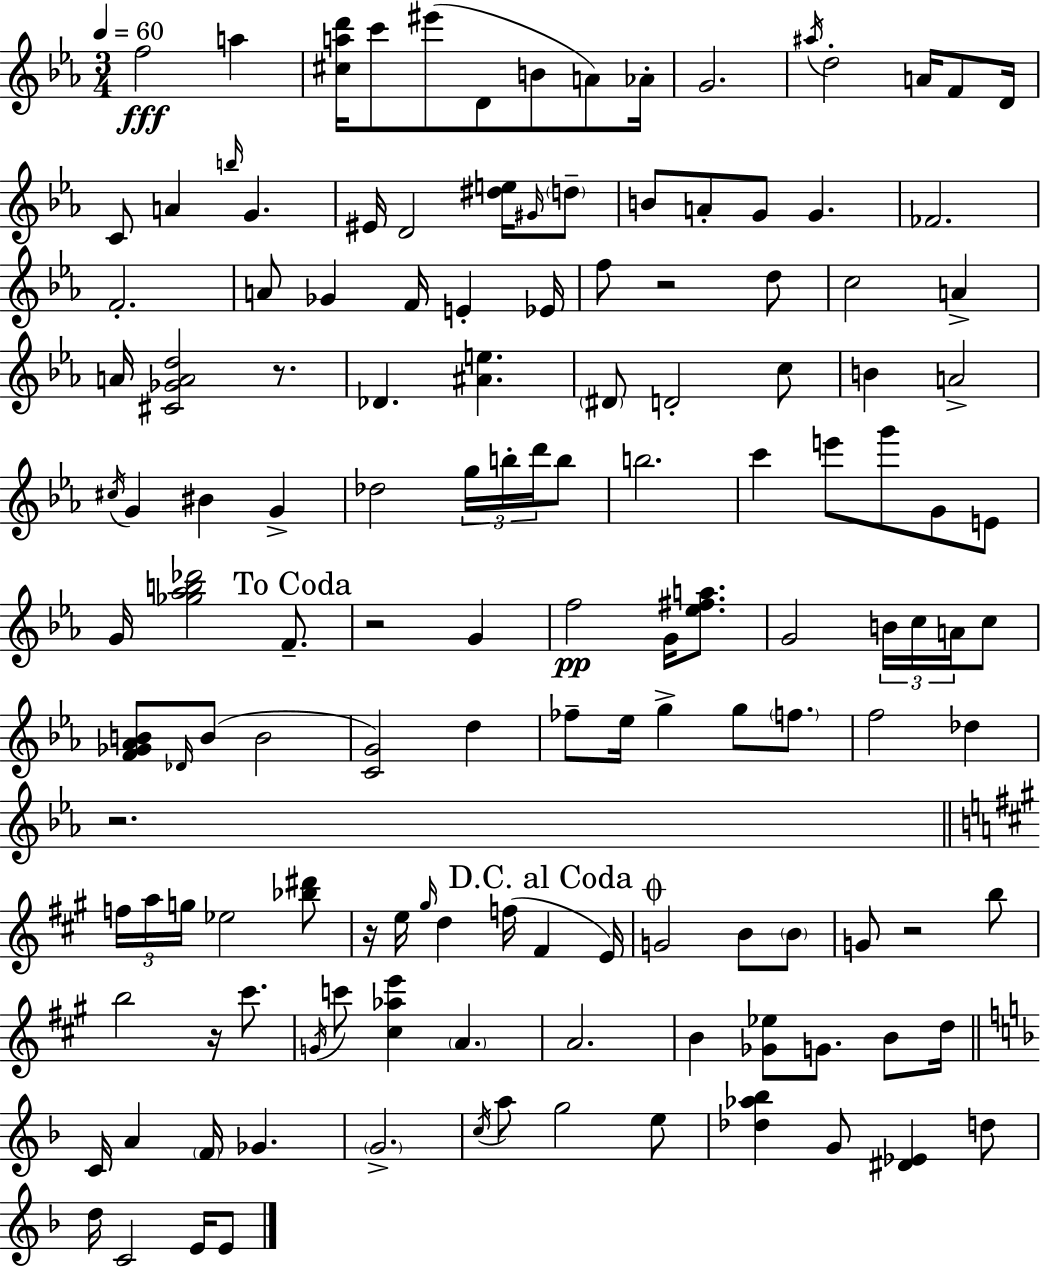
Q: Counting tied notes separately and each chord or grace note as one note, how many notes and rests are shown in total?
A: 140